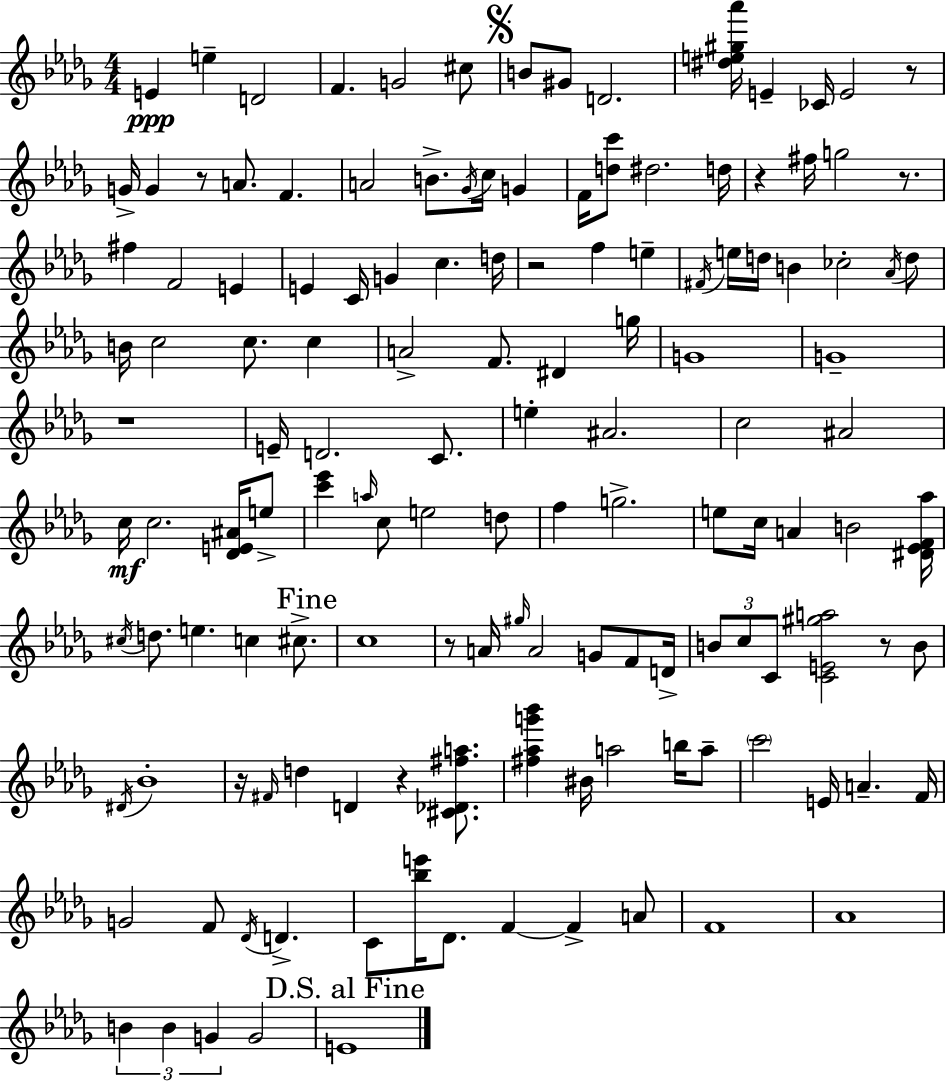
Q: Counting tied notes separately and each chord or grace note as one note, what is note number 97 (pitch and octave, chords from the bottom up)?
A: Bb4